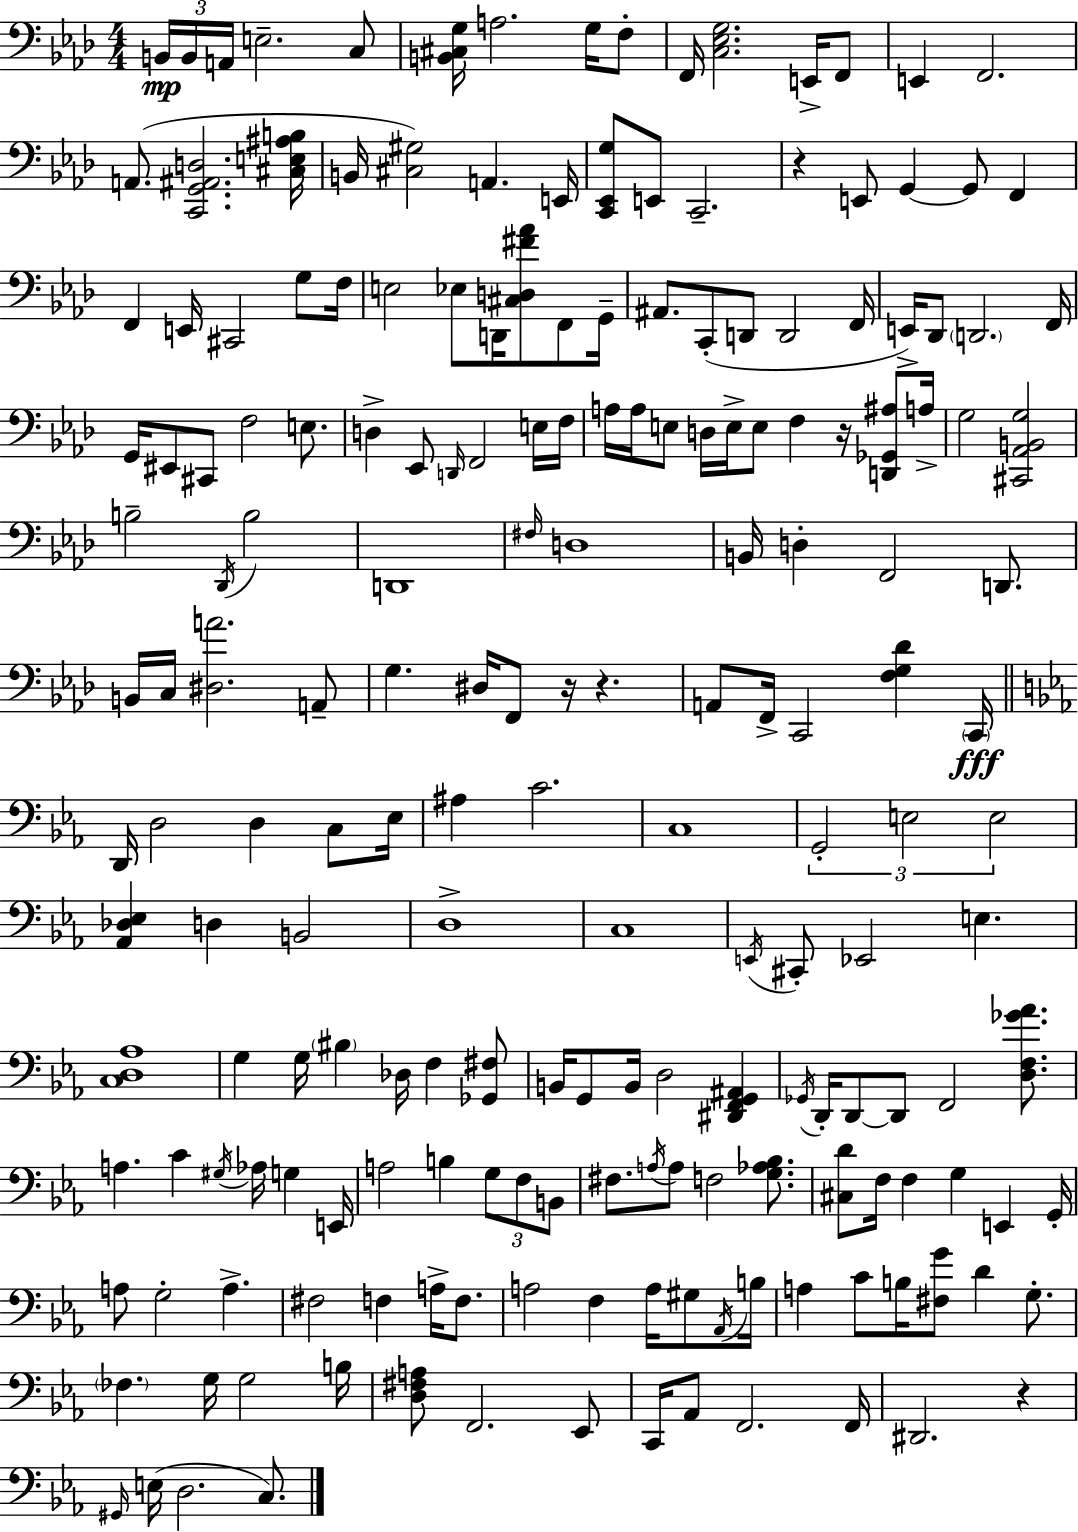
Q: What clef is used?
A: bass